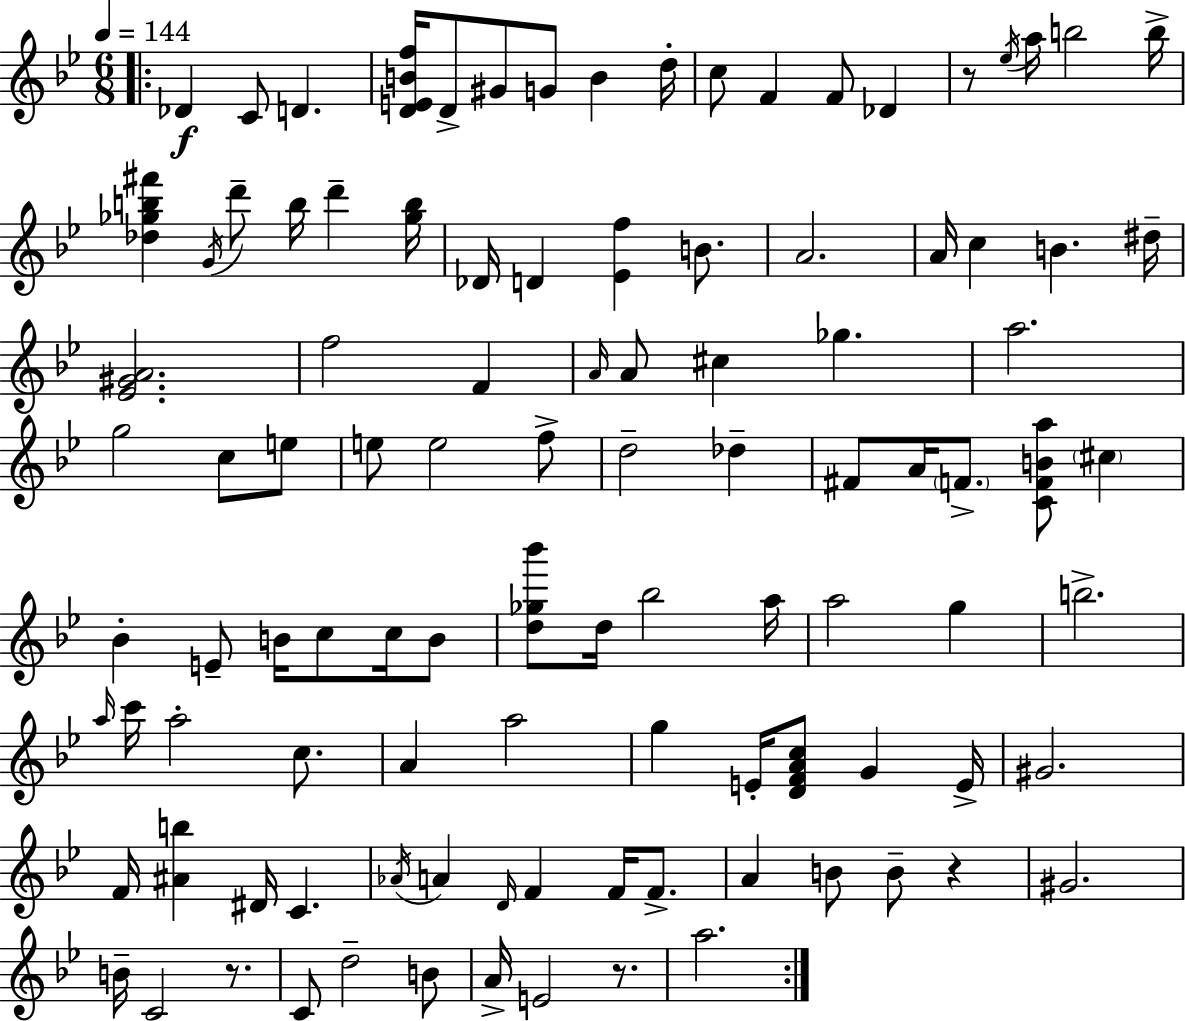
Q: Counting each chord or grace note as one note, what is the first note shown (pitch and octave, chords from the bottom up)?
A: Db4